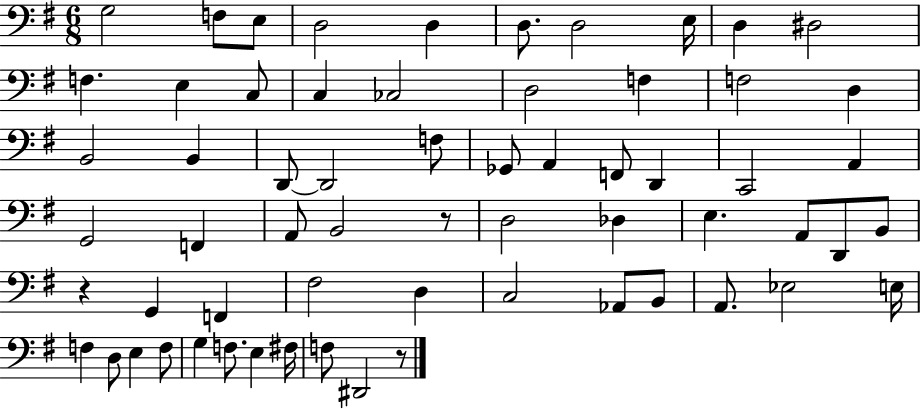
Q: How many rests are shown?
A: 3